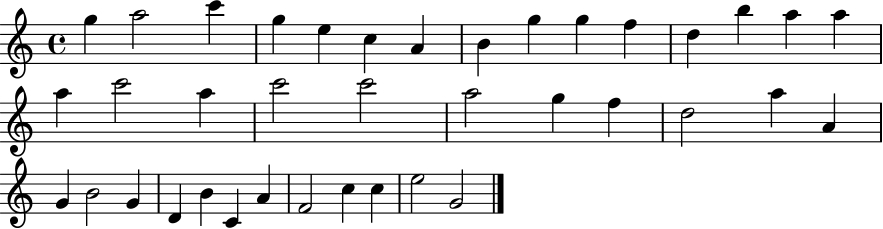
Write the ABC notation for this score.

X:1
T:
M:C
L:1/8
K:C
g2 a4 c'2 | g2 e2 c2 A2 | B2 g2 g2 f2 | d2 b2 a2 a2 |
a2 c'4 a2 | c'4 c'4 | a4 g2 f2 | d4 a2 A2 |
G2 B4 G2 | D2 B2 C2 A2 | F4 c2 c2 | e4 G4 |]